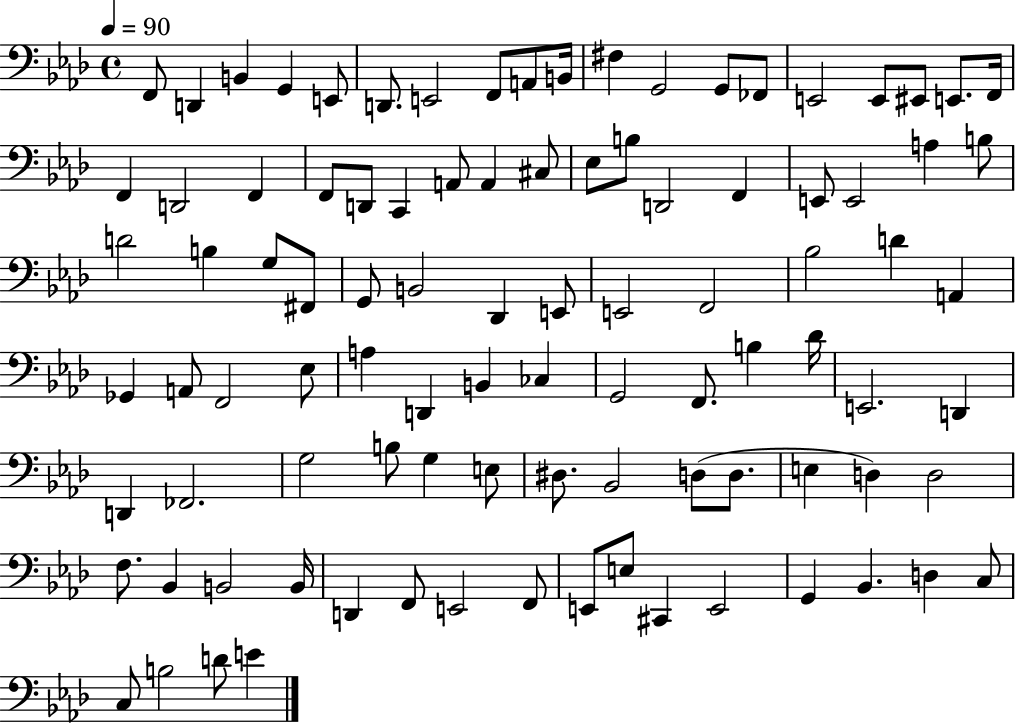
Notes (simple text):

F2/e D2/q B2/q G2/q E2/e D2/e. E2/h F2/e A2/e B2/s F#3/q G2/h G2/e Fb2/e E2/h E2/e E#2/e E2/e. F2/s F2/q D2/h F2/q F2/e D2/e C2/q A2/e A2/q C#3/e Eb3/e B3/e D2/h F2/q E2/e E2/h A3/q B3/e D4/h B3/q G3/e F#2/e G2/e B2/h Db2/q E2/e E2/h F2/h Bb3/h D4/q A2/q Gb2/q A2/e F2/h Eb3/e A3/q D2/q B2/q Cb3/q G2/h F2/e. B3/q Db4/s E2/h. D2/q D2/q Fb2/h. G3/h B3/e G3/q E3/e D#3/e. Bb2/h D3/e D3/e. E3/q D3/q D3/h F3/e. Bb2/q B2/h B2/s D2/q F2/e E2/h F2/e E2/e E3/e C#2/q E2/h G2/q Bb2/q. D3/q C3/e C3/e B3/h D4/e E4/q